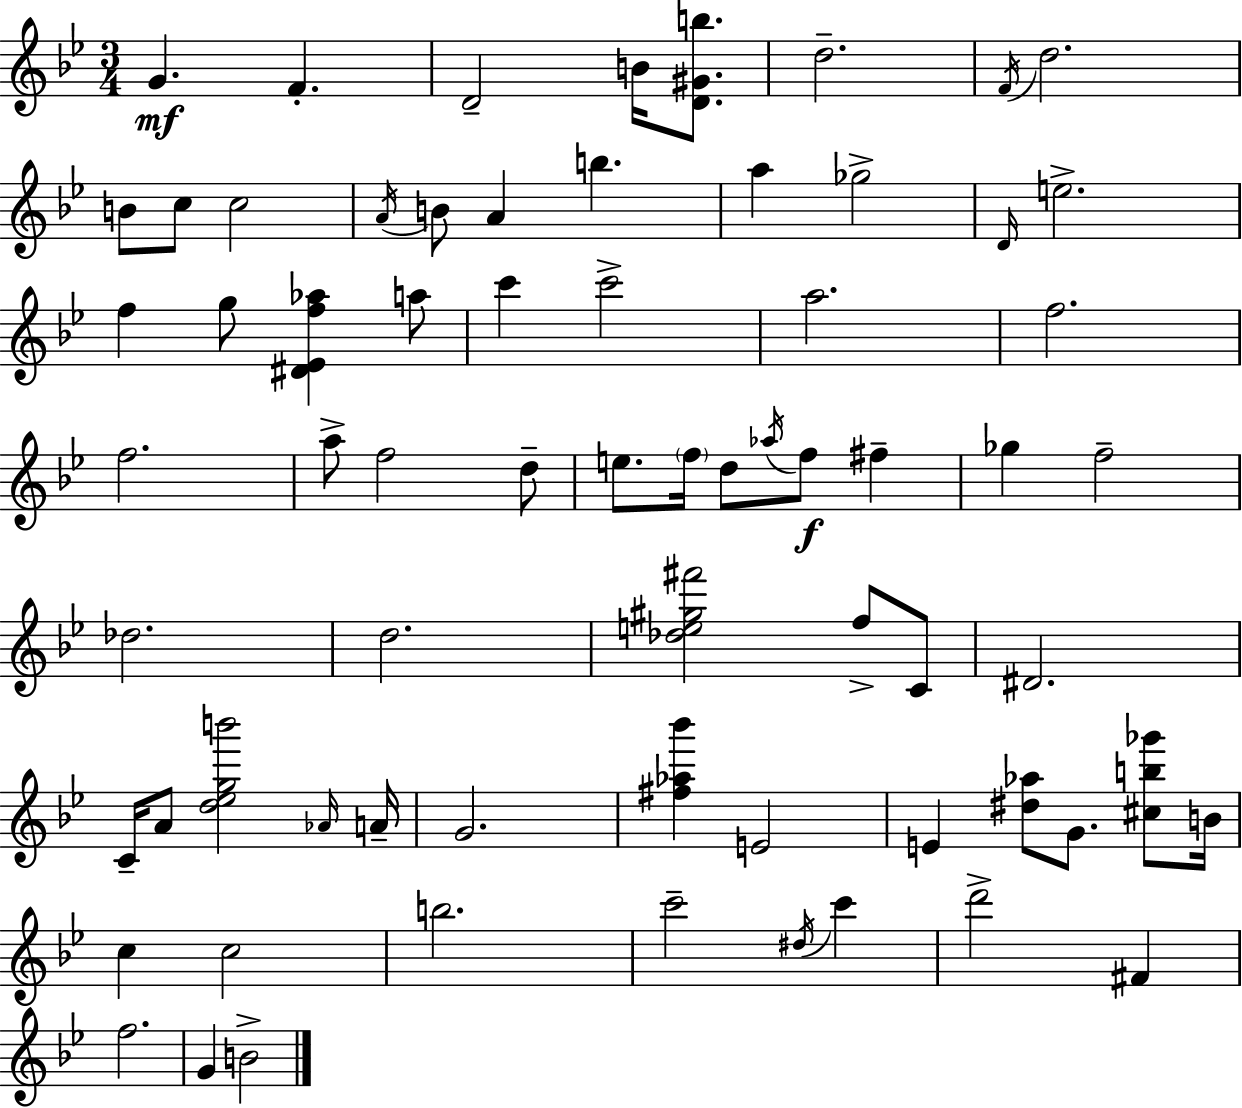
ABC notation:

X:1
T:
M:3/4
L:1/8
K:Bb
!mf!G3 .F3 | !tenuto!D4 =B/2 [D^G=b]3/2 | !tenuto!d6 | {/F/2} d6 |
=B c c4 | {/A/2} =B A2 =b3 | a2 !accent!_g4 | {D/2} !accent!=e6 |
f2 g [^DEf_a]2 =a | c'2 !accent!c'4 | a6 | f6 |
f6 | !accent!a f4 !tenuto!d | =e3/2 f/2 d {/_a/2} !f!f !tenuto!^f2 | _g2 !tenuto!f4 |
_d6 | d6 | [_d=e^g^f']4 !accent!=f C | ^D6 |
!tenuto!C/2 A [deg=b']4 {_A/2} !tenuto!=A/2 | G6 | [^f_ab']2 =E4 | =E2 [^d_a] G3/2 [^c=b_g'] =B/2 |
c2 c4 | =b6 | !tenuto!c'4 {/^d/2} c'2 | !accent!d'4 ^F2 |
f6 | G2 !accent!=B4 |]